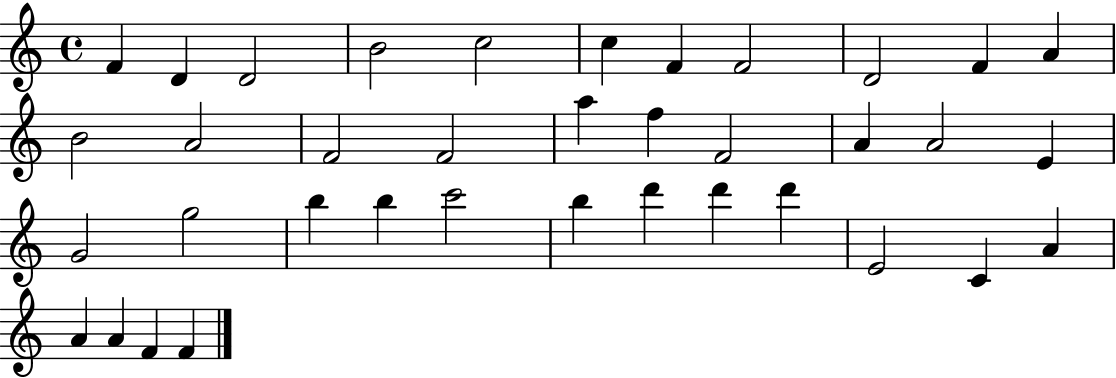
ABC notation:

X:1
T:
M:C
L:1/8
K:C
F2 D2 D4 | B4 c4 | c2 F2 F4 | D4 F2 A2 |
B4 A4 | F4 F4 | a2 f2 F4 | A2 A4 E2 |
G4 g4 | b2 b2 c'4 | b2 d'2 d'2 d'2 | E4 C2 A2 |
A2 A2 F2 F2 |]